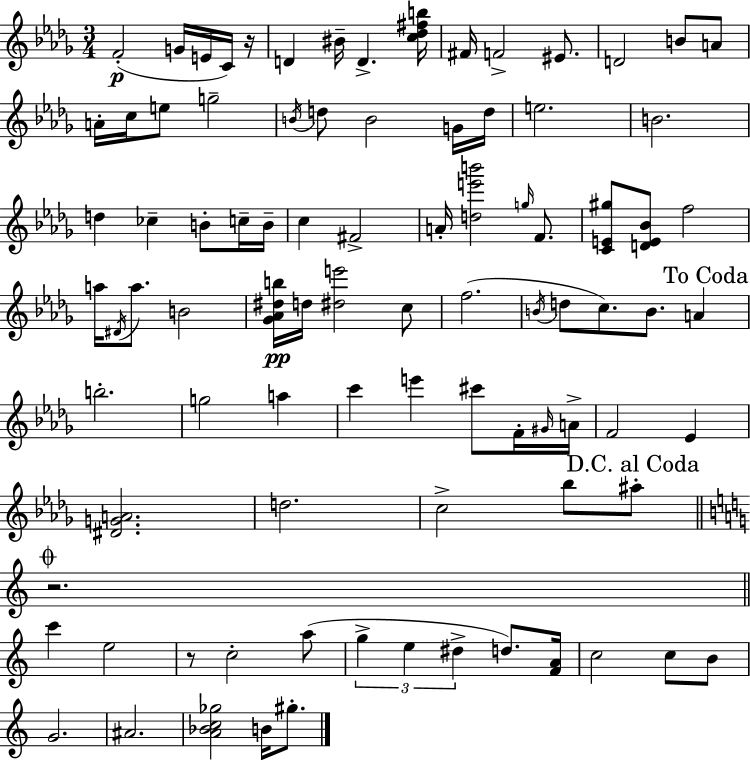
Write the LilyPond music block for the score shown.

{
  \clef treble
  \numericTimeSignature
  \time 3/4
  \key bes \minor
  f'2-.(\p g'16 e'16 c'16) r16 | d'4 bis'16-- d'4.-> <c'' des'' fis'' b''>16 | fis'16 f'2-> eis'8. | d'2 b'8 a'8 | \break a'16-. c''16 e''8 g''2-- | \acciaccatura { b'16 } d''8 b'2 g'16 d''16 | e''2. | b'2. | \break d''4 ces''4-- b'8-. c''16-- b'16-- | c''4 fis'2-> | a'16-. <d'' e''' b'''>2 \grace { g''16 } f'8. | <c' e' gis''>8 <d' e' bes'>8 f''2 | \break a''16 \acciaccatura { dis'16 } a''8. b'2 | <ges' aes' dis'' b''>16\pp d''16 <dis'' e'''>2 c''8 | f''2.( | \acciaccatura { b'16 } d''8 c''8.) b'8. a'4 | \break \once \override Score.RehearsalMark.break-visibility = #begin-of-line-invisible \once \override Score.RehearsalMark.self-alignment-X = #RIGHT \mark "To Coda" b''2.-. | g''2 a''4 | c'''4 e'''4 cis'''8 f'16-. \grace { gis'16 } a'16-> | f'2 ees'4 | \break <dis' g' a'>2. | d''2. | c''2-> bes''8 ais''8-. | \once \override Score.RehearsalMark.break-visibility = #begin-of-line-invisible \once \override Score.RehearsalMark.self-alignment-X = #RIGHT \mark "D.C. al Coda" \bar "||" \break \key c \major <>^\markup { \musicglyph "scripts.coda" } r2. | \bar "||" \break \key c \major c'''4 e''2 | r8 c''2-. a''8( | \tuplet 3/2 { g''4-> e''4 dis''4-> } d''8.) <f' a'>16 | c''2 c''8 b'8 | \break g'2. | ais'2. | <a' bes' c'' ges''>2 b'16 gis''8.-. | \bar "|."
}